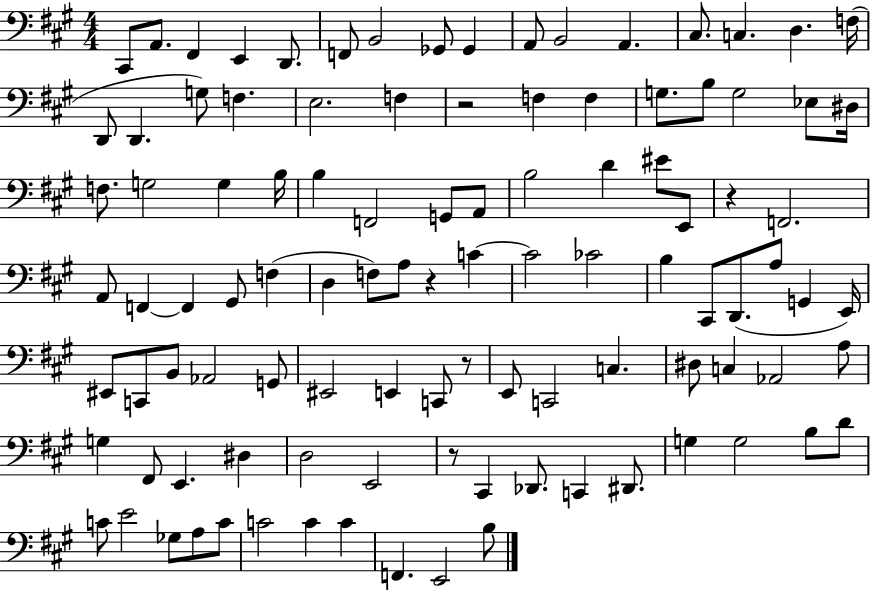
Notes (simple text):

C#2/e A2/e. F#2/q E2/q D2/e. F2/e B2/h Gb2/e Gb2/q A2/e B2/h A2/q. C#3/e. C3/q. D3/q. F3/s D2/e D2/q. G3/e F3/q. E3/h. F3/q R/h F3/q F3/q G3/e. B3/e G3/h Eb3/e D#3/s F3/e. G3/h G3/q B3/s B3/q F2/h G2/e A2/e B3/h D4/q E#4/e E2/e R/q F2/h. A2/e F2/q F2/q G#2/e F3/q D3/q F3/e A3/e R/q C4/q C4/h Cb4/h B3/q C#2/e D2/e. A3/e G2/q E2/s E#2/e C2/e B2/e Ab2/h G2/e E#2/h E2/q C2/e R/e E2/e C2/h C3/q. D#3/e C3/q Ab2/h A3/e G3/q F#2/e E2/q. D#3/q D3/h E2/h R/e C#2/q Db2/e. C2/q D#2/e. G3/q G3/h B3/e D4/e C4/e E4/h Gb3/e A3/e C4/e C4/h C4/q C4/q F2/q. E2/h B3/e